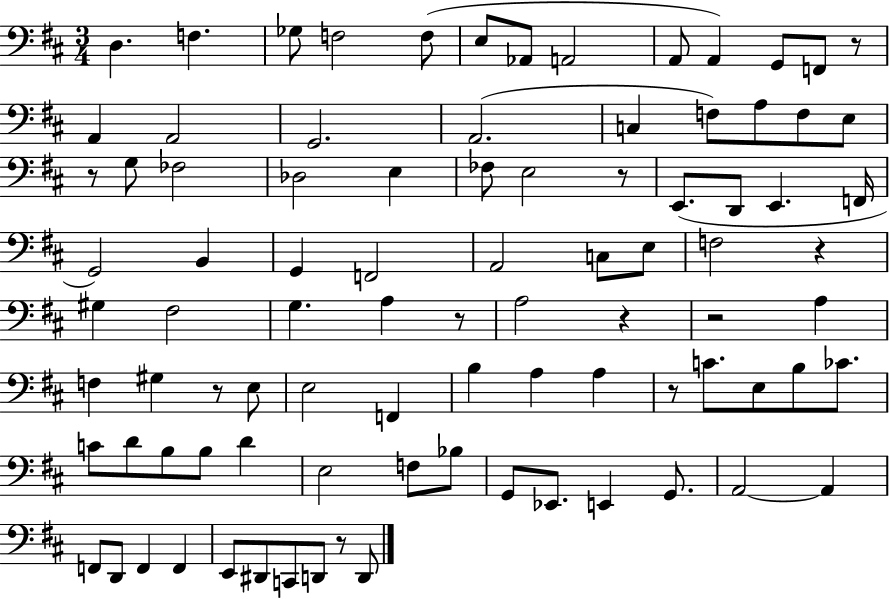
X:1
T:
M:3/4
L:1/8
K:D clef=bass
D,3 =F,3 | _G, =F,4 (=F, | E, _A,, =A,,4 | A,, A,,2) G,, =F,, z |
A,,2 A,,4 | G,,6 | (A,,6 | =C,2 =F,) A, =F, E, |
z G, _F,4 | _D,4 E,2 | _F, E,4 z | (E,,3/2 D,, E,,3 =F,,/2 |
G,,4) B,,2 | G,,2 =F,,4 | A,,4 =C, E, | =F,4 z2 |
^G,2 F,4 | G,3 A,2 z | A,4 z2 | z4 A,2 |
=F,2 ^G,2 z E, | E,4 =F,,2 | B,2 A,2 A,2 | z =C3/2 E, B, _C3/2 |
=C D B, B, D2 | E,4 =F, _B, | G,, _E,,3/2 =E,,2 G,,3/2 | A,,4- A,,2 |
=F,, D,, =F,,2 =F,,2 | E,, ^D,, =C,, =D,, z =D,, |]